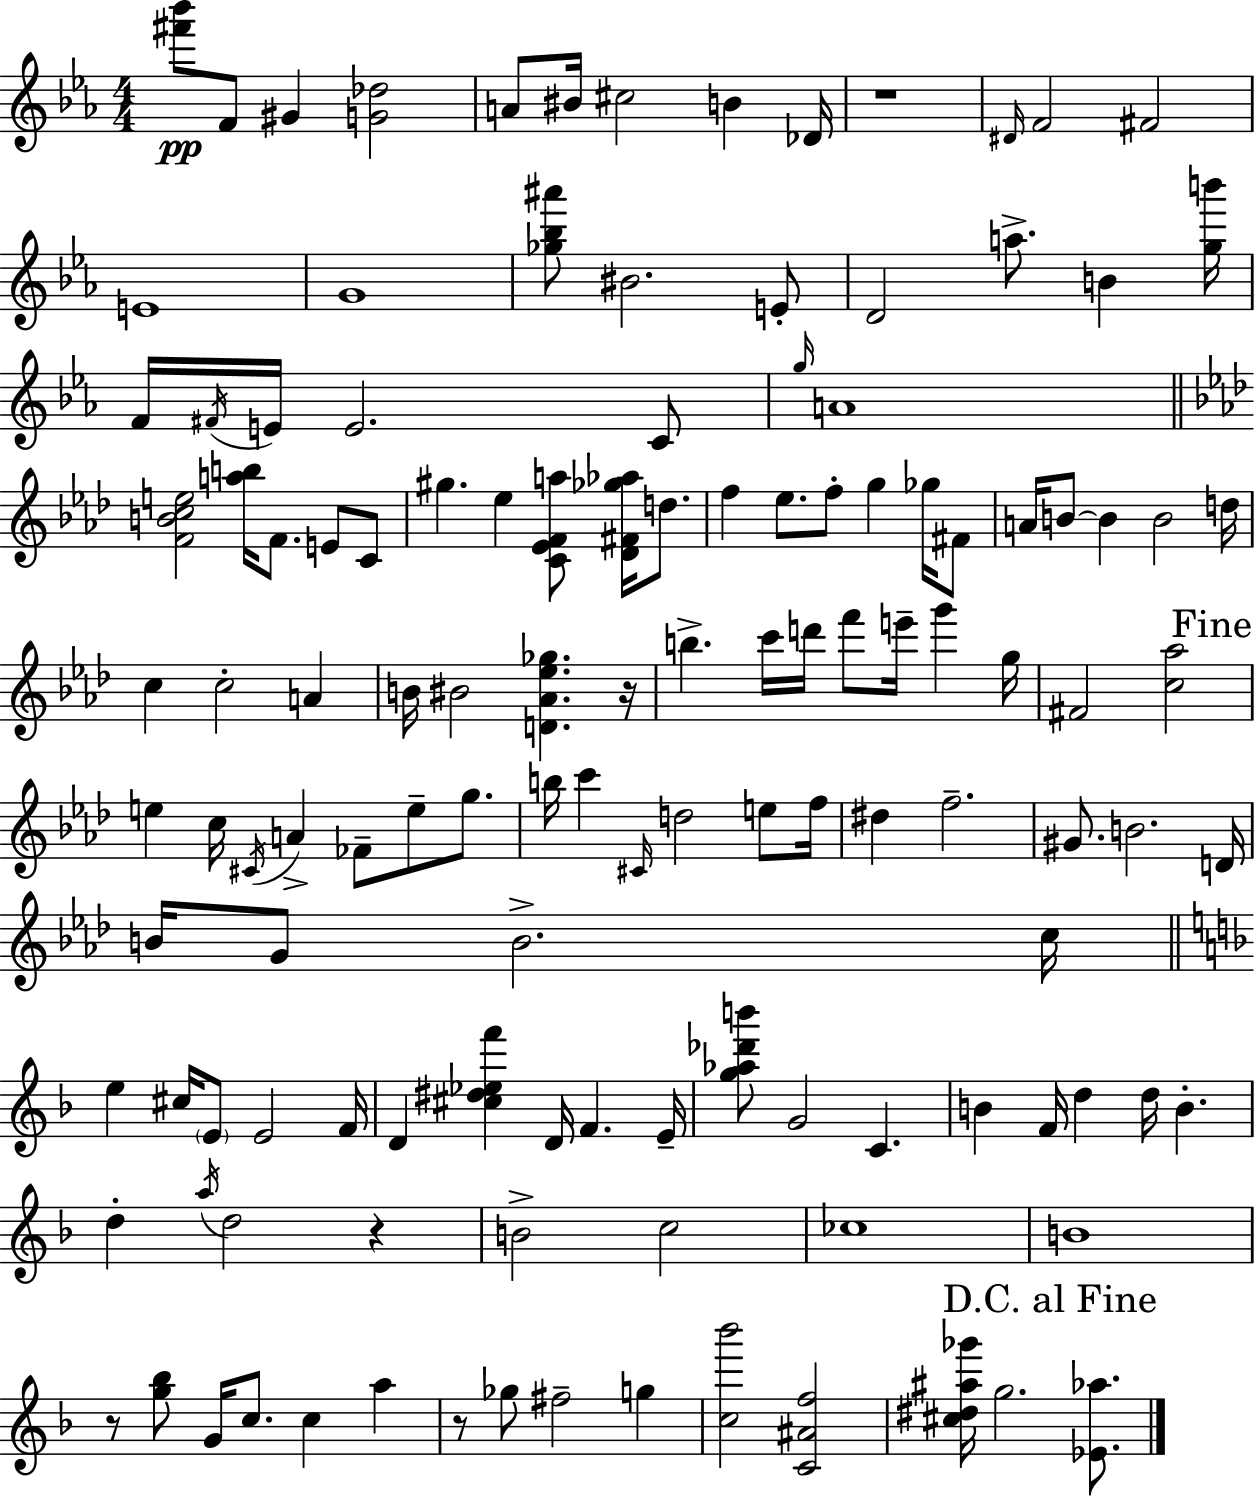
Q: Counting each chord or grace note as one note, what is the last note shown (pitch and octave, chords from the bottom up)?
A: [Eb4,Ab5]